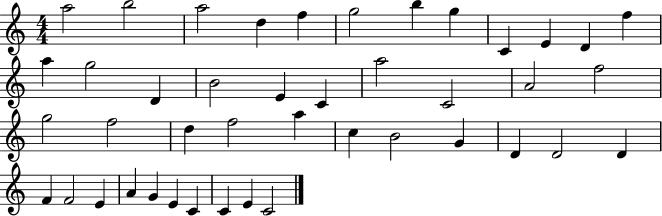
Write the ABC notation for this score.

X:1
T:
M:4/4
L:1/8
K:C
a4 b4 | a4 d2 f2 | g4 b2 g2 | C2 E2 D2 f2 |
a2 g4 D2 | B4 E2 C2 | a4 C4 | A4 f4 |
g4 f4 | d2 f4 a2 | c2 B4 G2 | D2 D4 D2 |
F2 F4 E2 | A2 G2 E2 C2 | C2 E2 C4 |]